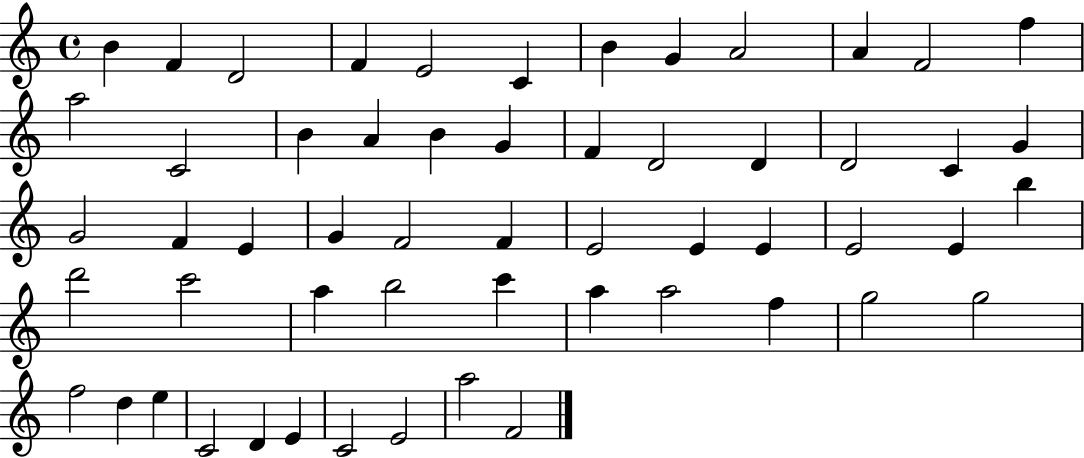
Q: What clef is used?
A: treble